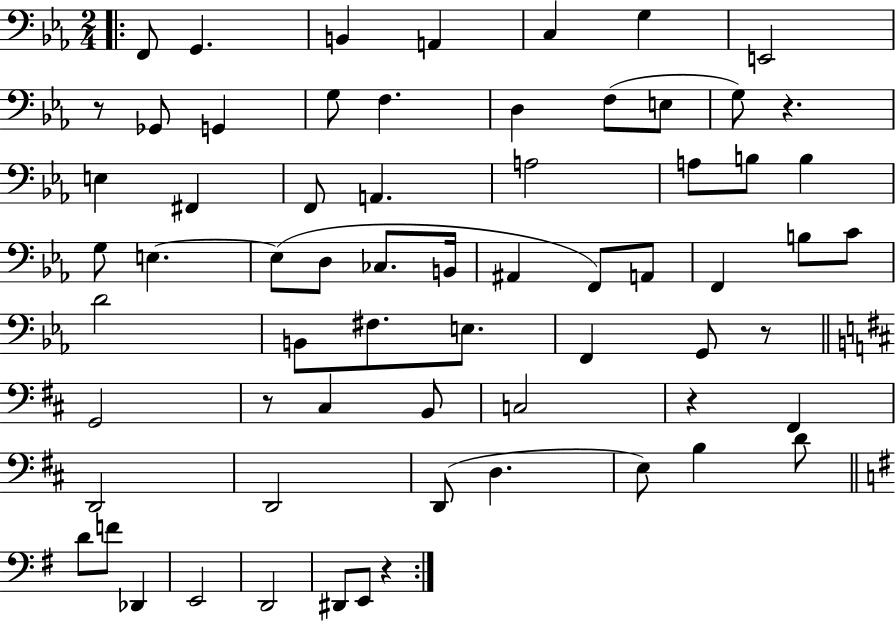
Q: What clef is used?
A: bass